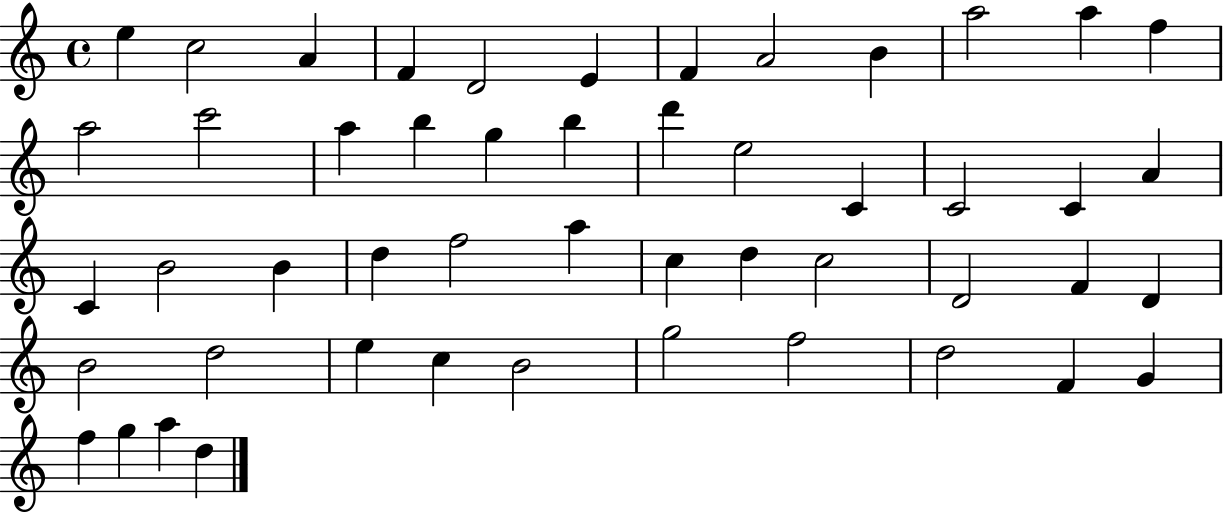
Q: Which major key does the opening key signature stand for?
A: C major